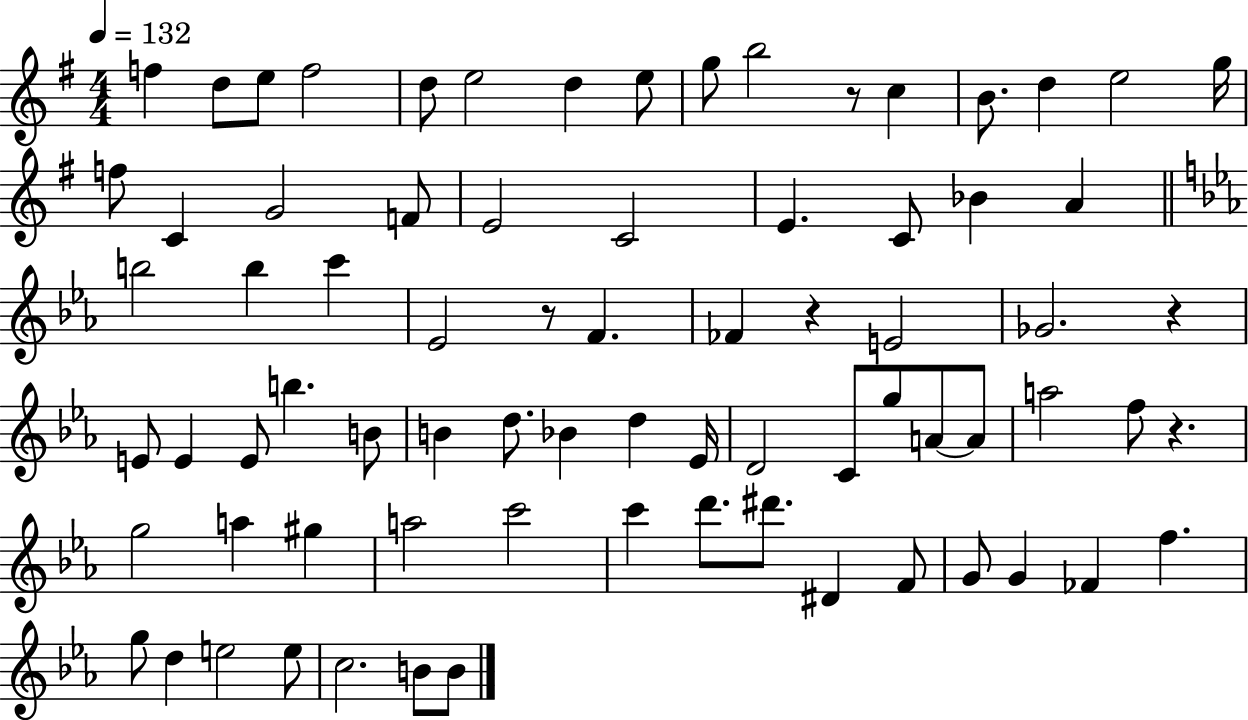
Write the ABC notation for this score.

X:1
T:
M:4/4
L:1/8
Q:1/4=132
K:G
=f2 d e =f4 | d e4 d2 e | g b4 z c2 | B3/2 d2 e4 g/2 |
=f C2 G4 =F | E4 C4 | E3 C _B2 A2 ||
K:Cm
=b4 =b2 c'2 | E4 z F3 | _F2 z2 =E4 | _G6 z2 |
=E =E2 =E =b3 =B | =B2 d3/2 _B2 d2 E/2 | D4 C g =A- =A | =a4 f z3 |
g4 =a2 ^g2 | =a4 c'4 | c'2 d'3/2 ^d'3/2 ^D2 F | G G2 _F2 =f3 |
g d2 =e4 =e | c6 =B =B |]